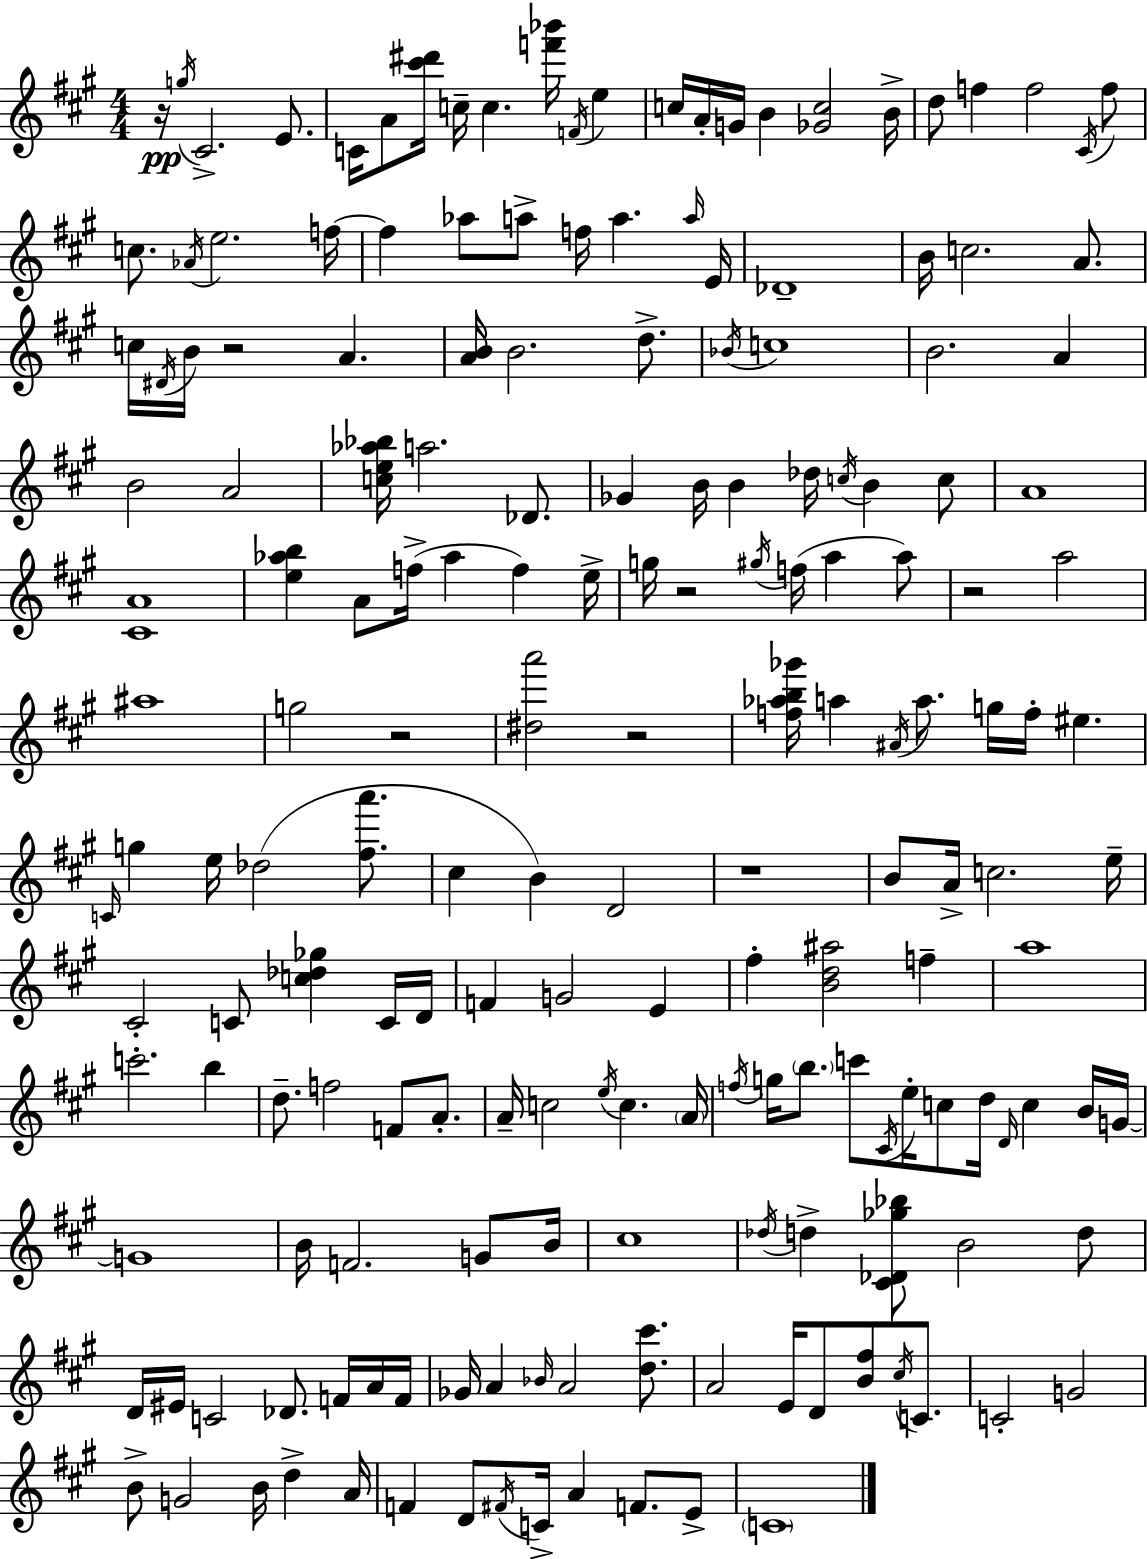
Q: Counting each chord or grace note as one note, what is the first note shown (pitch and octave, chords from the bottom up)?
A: G5